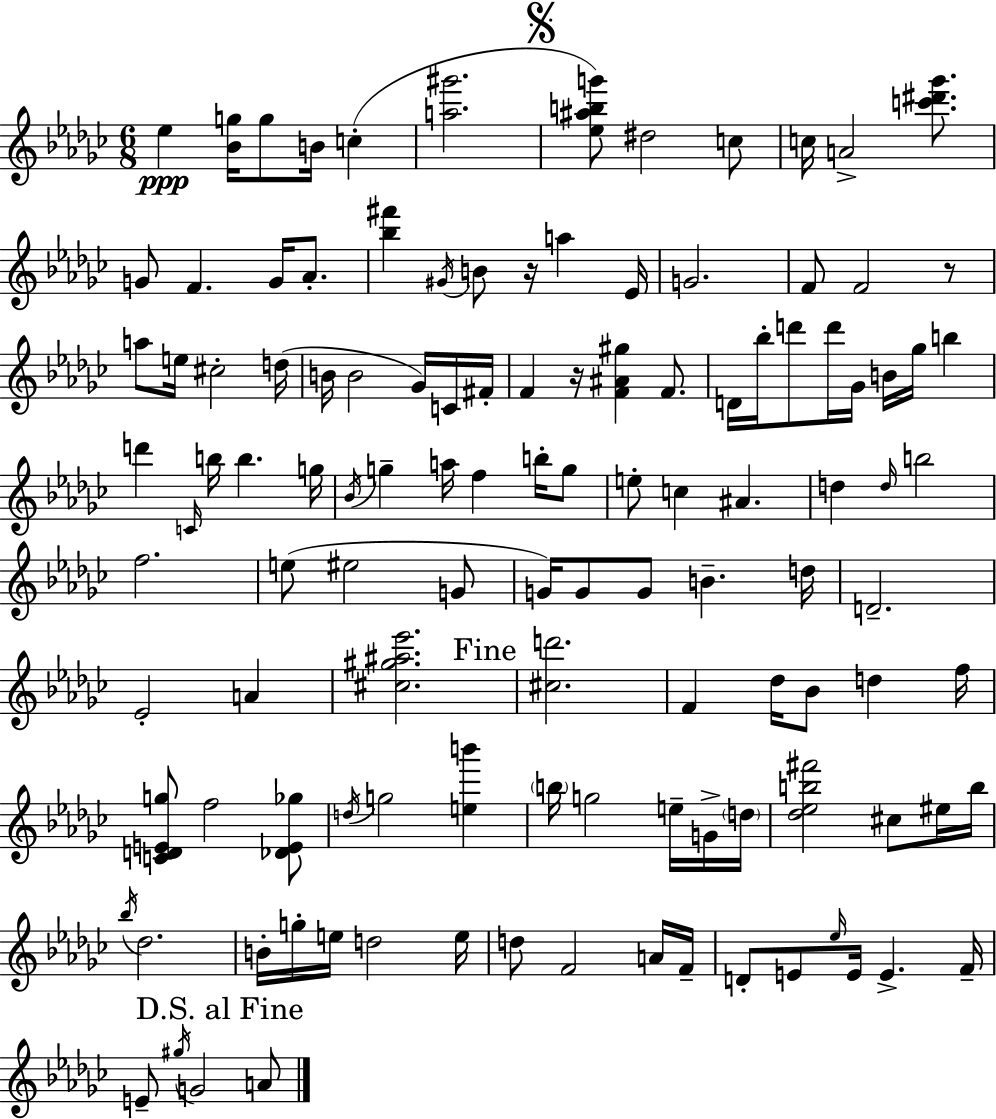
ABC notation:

X:1
T:
M:6/8
L:1/8
K:Ebm
!ppp!e2 [B=g]/2 =g =B/2 (.=c2 | [=a^g']6 !segno!| [e^a=b=g']) ^d4 =c | =c/2 !accent!=A4 [=c'^d'g']3/2 |
=G F3 =G/2 .A3/2 | [b^f']2 {/^G/2} =B z/2 =a2 E/2 | =G6 | F F4 z |
=a =e/2 .^c4 (=d/2 | =B/2 =B4 G/2) =C/2 .^F/2 | F2 z/2 [F^A^g]2 F3/2 | =D/2 .b/2 =d' =d'/2 G/2 =B/2 g/2 =b2 |
=d'2 {=C/2} =b/2 =b3 =g/2 | {/B/2} !tenuto!=g2 =a/2 f2 .=b/2 =g | .=e =c2 ^A3 | =d2 {=d/2} =b4 |
f6 | (=e ^e4 =G | =G/2) =G =G !tenuto!=B3 =d/2 | !tenuto!=D6 |
.E4 =A2 | [^c^g^ae']6 "^Fine"| [^c=d']6 | F2 d/2 B =d2 f/2 |
[=C=D=E=g] f4 [_D=E_g] | {/=d/2} =g4 [=e=b']2 | =b/2 =g4 !tenuto!=e/2 !accent!=G/2 =d/2 | [de=b^f']4 ^c ^e/2 =b/2 |
{/b/2} d6 | .=B/2 .=g/2 =e/2 =d4 =e/2 | =d F4 =A/2 !tenuto!F/2 | .=D =E {_e/2} =E/2 !accent!=E3 !tenuto!F/2 |
!tenuto!=E {/^g/2} =G4 =A "^D.S. al Fine"|]